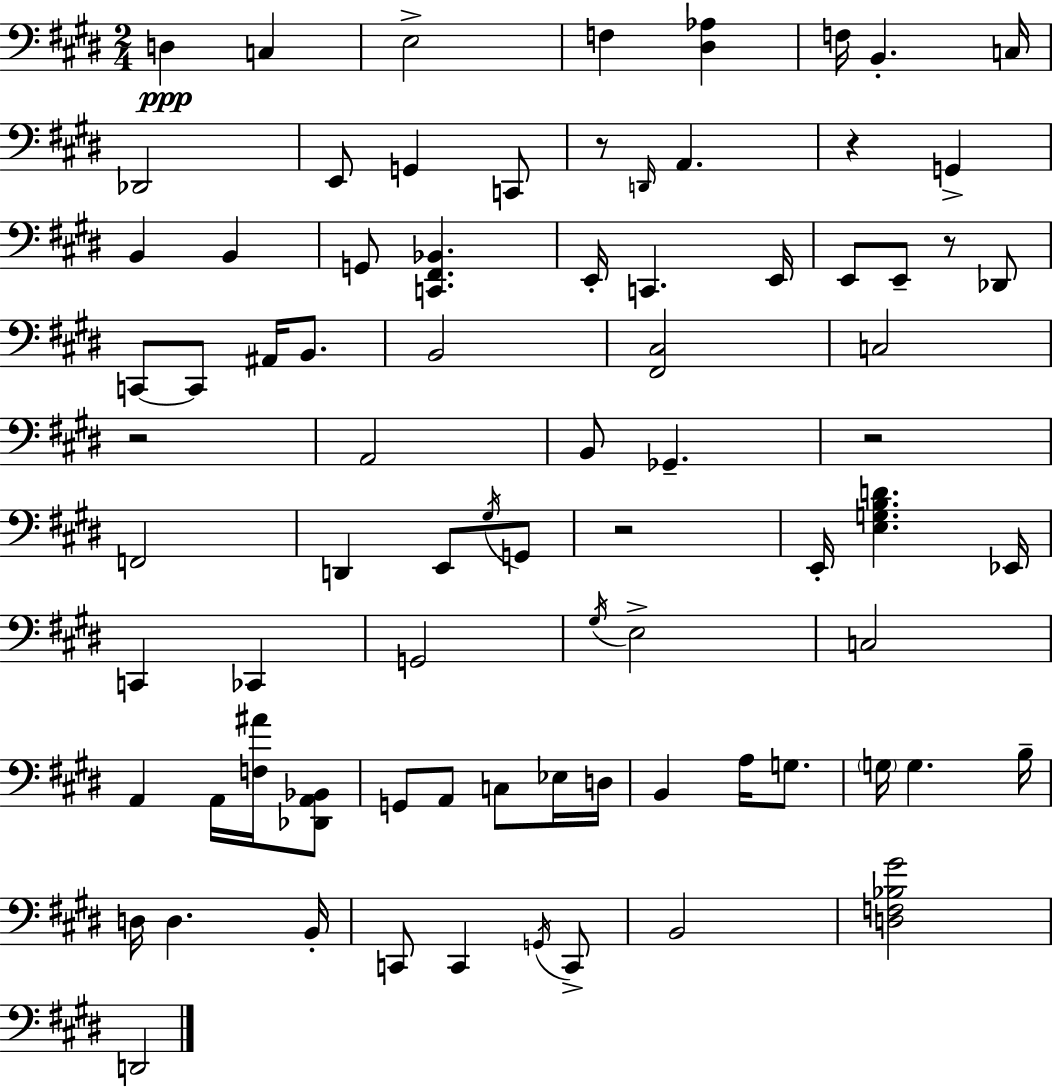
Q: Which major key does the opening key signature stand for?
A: E major